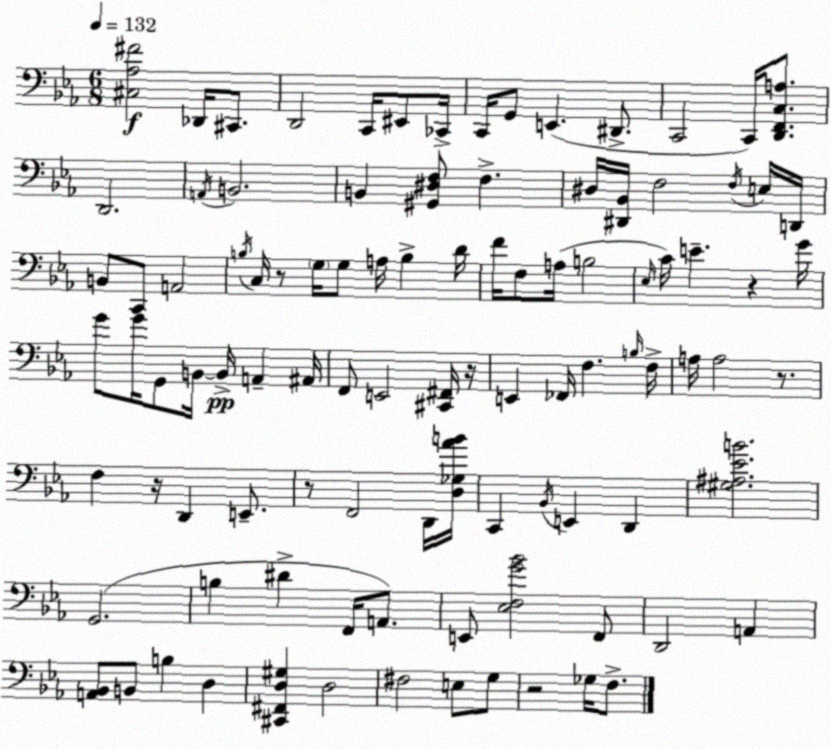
X:1
T:
M:6/8
L:1/8
Q:1/4=132
K:Eb clef=bass
!f![^C,A,^F]4 _D,,/2 ^C,,3/2 | D,,4 C,,/2 ^E,, !accent!_C,,/2 | C,,/2 G,, (=E,,3 !accent!^D,,3/2 | C,,4 C,,/2) [D,,F,,C,=A,]3/2 |
D,,6 | {/=A,,/2} =B,,6 | =B,,2 [^G,,^D,F,] !accent!F,3 | ^D,/2 [^D,,B,,]/2 F,4 {/F,/2} =E,/2 =D,,/2 |
=B,, C,, =A,,4 | {/=B,/2} C,/2 z G,/2 G, =A,/2 !accent!=B,2 D/2 | F/2 F, (=A,/2 =B,4 | {E,/2} C/2) !tenuto!=E3 z2 G/2 |
G G/2 G,, =B,,/2- !pp!!accent!=B,,/2 !tenuto!=A,,2 ^A,,/2 | F,, =E,,4 [^C,,^F,,]/2 z/2 | =E,,2 _F,,/2 =F,3 {=B,/2} !accent!=F,/2 | =A,/2 =A,4 z3/2 |
F,2 z/2 D,,2 !tenuto!=E,,3/2 | z F,,4 D,,/2 [D,_G,A=B]/2 | C,,2 {/B,,/2} =E,,2 D,,2 | [^G,^A,E=B]6 |
(G,,6 | =B,2 !accent!^D2 F,,/2 =A,,3/2) | =E,, [_E,F,GB]4 F,, | D,,4 =A,,2 |
[=A,,B,,] =B,, =B,2 D,2 | [^C,,^F,,D,^G,]2 D,4 | ^F,4 =E, G, | z4 _G,/2 !accent!F,3/2 |]